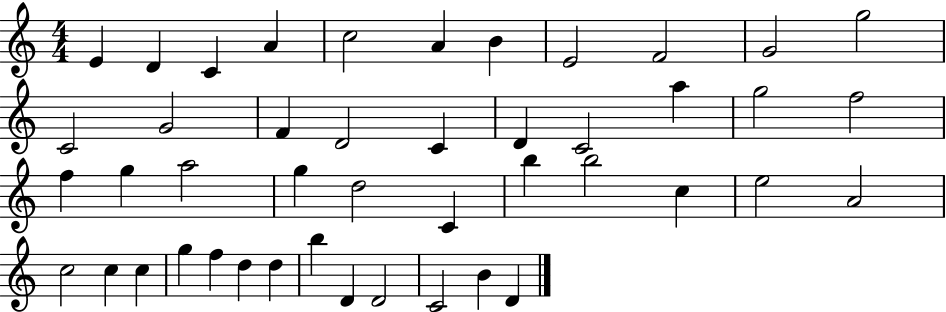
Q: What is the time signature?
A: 4/4